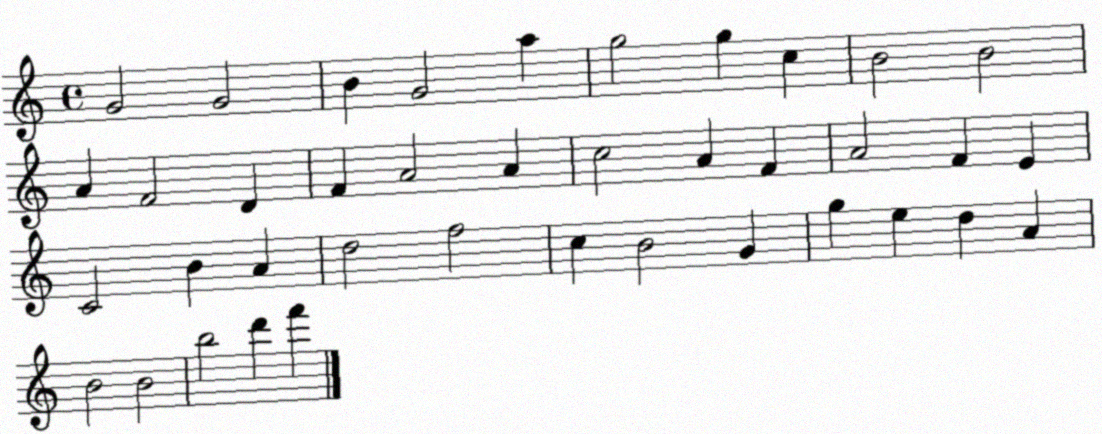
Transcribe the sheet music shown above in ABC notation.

X:1
T:
M:C
L:1/8
K:C
G4 G4 | B2 G4 a2 | g4 g2 c2 | B4 B4 |
A2 F4 D2 | F2 A4 A2 | c4 A2 F2 | A4 F2 E2 |
C4 B2 A2 | d4 f4 | c2 B4 G2 | g2 e2 d2 A2 |
B4 B4 | b4 d'2 f'2 |]